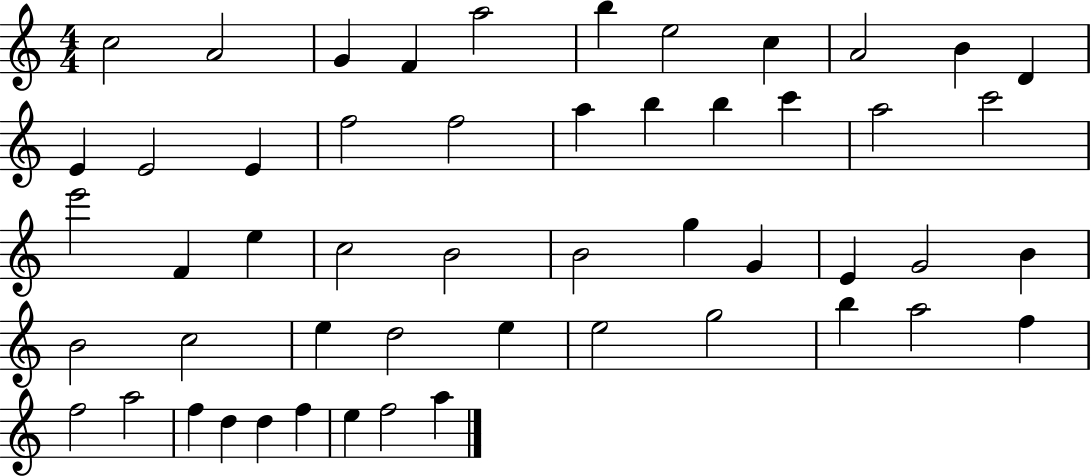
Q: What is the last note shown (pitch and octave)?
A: A5